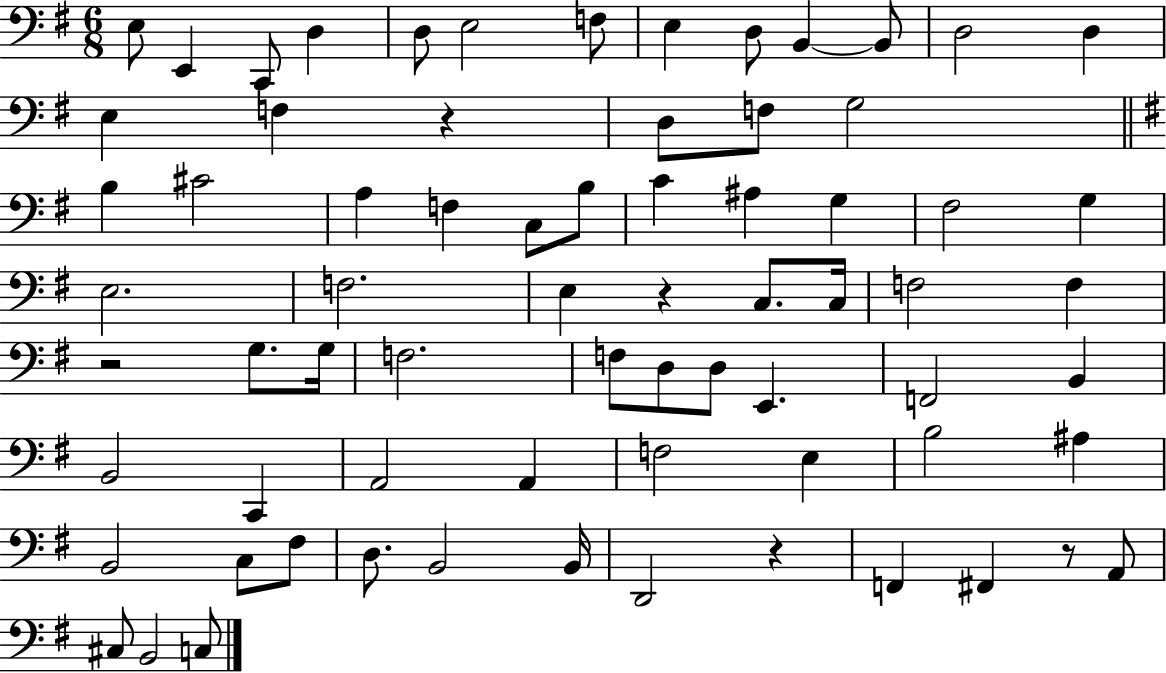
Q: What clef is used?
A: bass